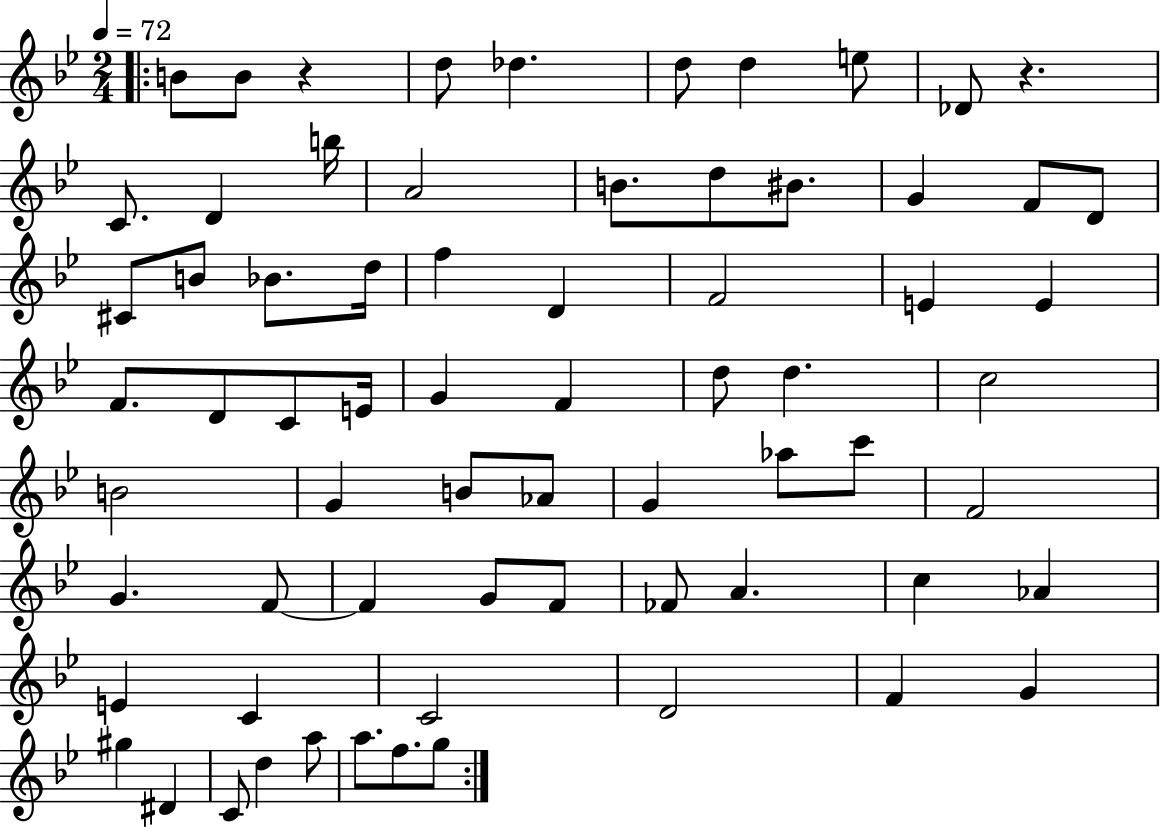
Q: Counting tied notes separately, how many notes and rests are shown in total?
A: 69